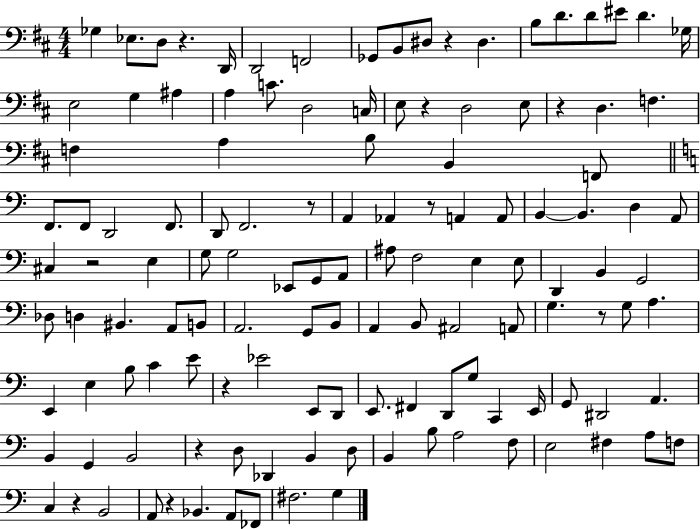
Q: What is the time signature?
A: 4/4